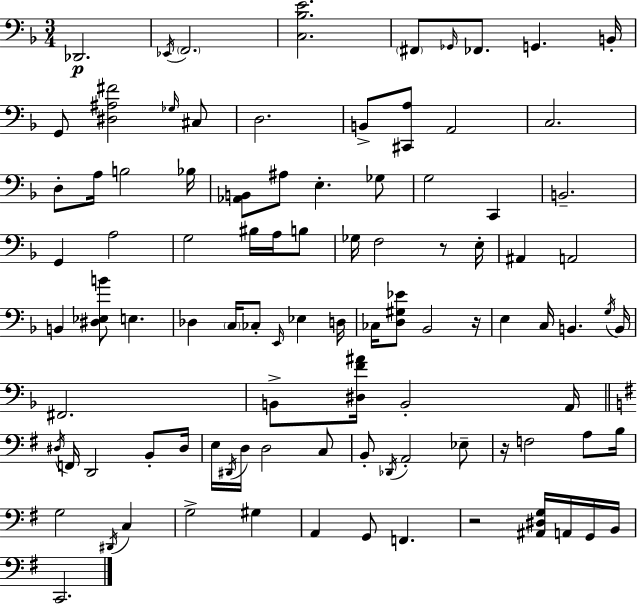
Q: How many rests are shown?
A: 4